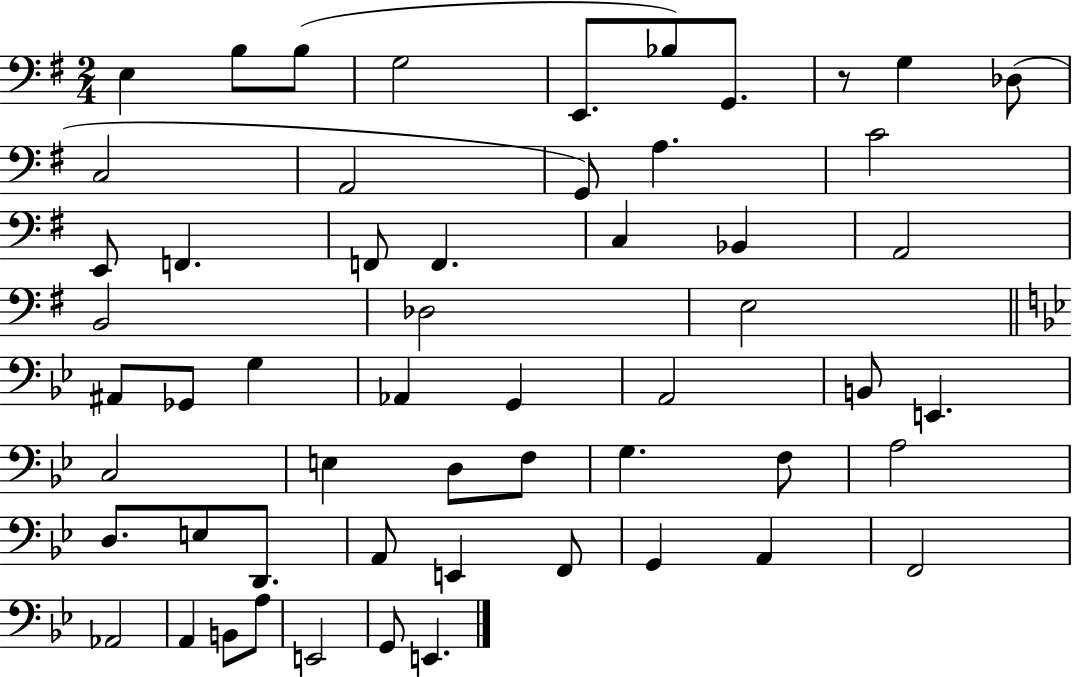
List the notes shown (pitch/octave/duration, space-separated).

E3/q B3/e B3/e G3/h E2/e. Bb3/e G2/e. R/e G3/q Db3/e C3/h A2/h G2/e A3/q. C4/h E2/e F2/q. F2/e F2/q. C3/q Bb2/q A2/h B2/h Db3/h E3/h A#2/e Gb2/e G3/q Ab2/q G2/q A2/h B2/e E2/q. C3/h E3/q D3/e F3/e G3/q. F3/e A3/h D3/e. E3/e D2/e. A2/e E2/q F2/e G2/q A2/q F2/h Ab2/h A2/q B2/e A3/e E2/h G2/e E2/q.